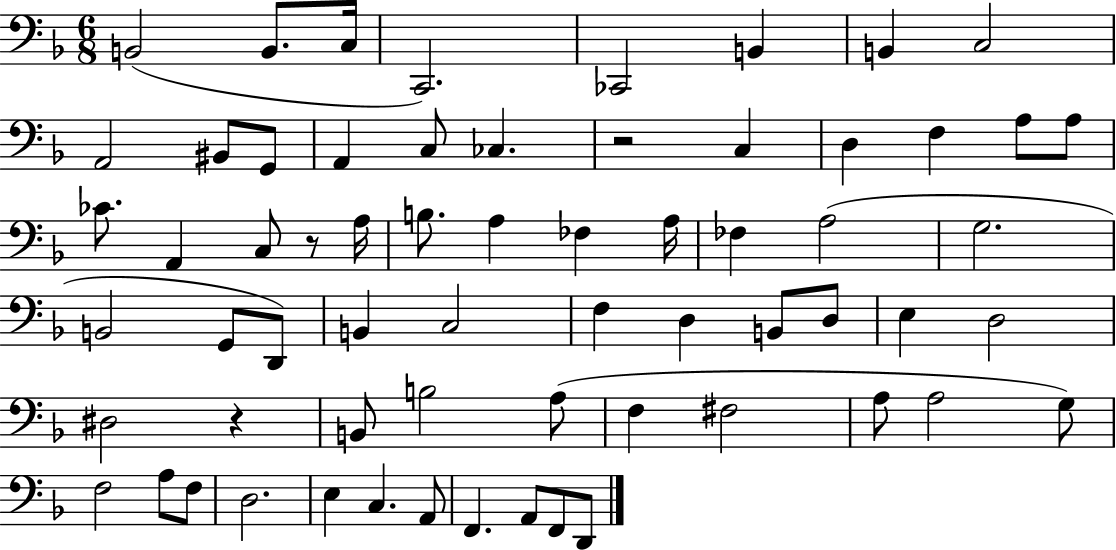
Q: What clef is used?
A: bass